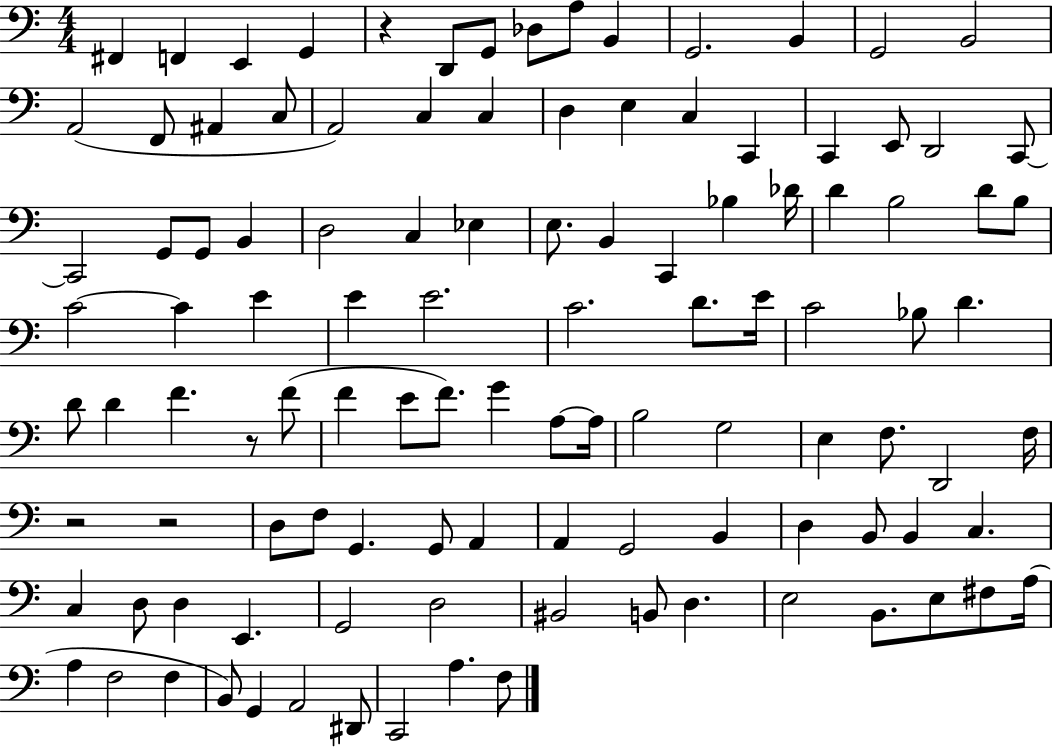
X:1
T:
M:4/4
L:1/8
K:C clef=bass
^F,,2 =F,,2 E,,2 G,,2 | z2 D,, G,, _D, A, B,,2 | G,,6 B,,2 | G,,4 B,,4 |
(A,,4 F,, ^A,,2 C, | A,,4) C,2 C,2 | D,2 E,2 C,2 C,,2 | C,,2 E,, D,,4 C,,- |
C,,4 G,, G,, B,,2 | D,4 C,2 _E,2 | E,3/2 B,,2 C,,2 _B,2 _D/2 | D2 B,4 D B, |
C4- C2 E2 | E2 E6 | C6 D3/2 E/2 | C4 _B, D3 |
D D2 F3 z (F | F2 E F3/2) G2 A,- A,/2 | B,4 G,4 | E,2 F,3/2 D,,4 F,/2 |
z4 z4 | D, F, G,,3 G,, A,,2 | A,,2 G,,4 B,,2 | D,2 B,, B,,2 C,3 |
C,2 D, D,2 E,,3 | G,,4 D,4 | ^B,,4 =B,, D,3 | E,4 B,,3/2 E, ^F, (A,/2 |
A,2 F,4 F,2 | B,,) G,,2 A,,4 ^D,, | C,,4 A,3 F, |]